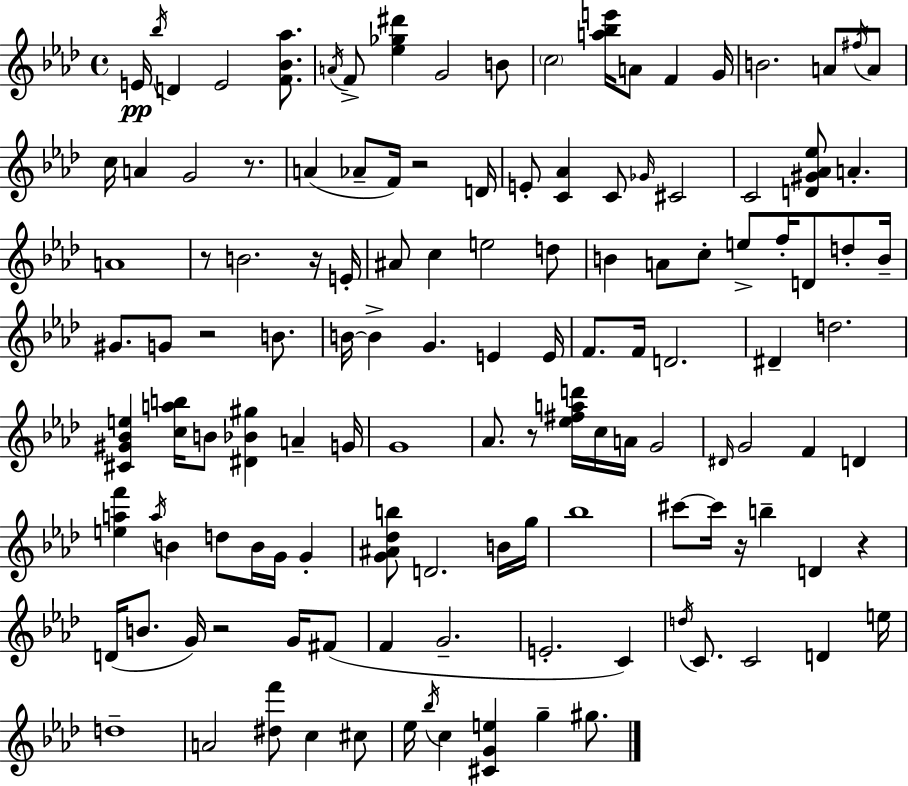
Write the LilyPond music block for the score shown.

{
  \clef treble
  \time 4/4
  \defaultTimeSignature
  \key f \minor
  e'16\pp \acciaccatura { bes''16 } d'4 e'2 <f' bes' aes''>8. | \acciaccatura { a'16 } f'8-> <ees'' ges'' dis'''>4 g'2 b'8 | \parenthesize c''2 <a'' bes'' e'''>16 a'8 f'4 g'16 | b'2. a'8 \acciaccatura { fis''16 } a'8 | \break c''16 a'4 g'2 r8. | a'4( aes'8-- f'16) r2 d'16 | e'8-. <c' aes'>4 c'8 \grace { ges'16 } cis'2 | c'2 <d' gis' aes' ees''>8 a'4.-. | \break a'1 | r8 b'2. r16 e'16-. | ais'8 c''4 e''2 d''8 | b'4 a'8 c''8-. e''8-> f''16-. d'8 d''8-. b'16-- | \break gis'8. g'8 r2 b'8. | b'16~ b'4-> g'4. e'4 e'16 | f'8. f'16 d'2. | dis'4-- d''2. | \break <cis' gis' bes' e''>4 <c'' a'' b''>16 b'8 <dis' bes' gis''>4 a'4-- g'16 | g'1 | aes'8. r8 <ees'' fis'' a'' d'''>16 c''16 a'16 g'2 | \grace { dis'16 } g'2 f'4 d'4 | \break <e'' a'' f'''>4 \acciaccatura { a''16 } b'4 d''8 b'16 g'16 g'4-. | <g' ais' des'' b''>8 d'2. b'16 g''16 | bes''1 | cis'''8~ cis'''16 r16 b''4-- d'4 r4 | \break d'16( b'8. g'16) r2 g'16 fis'8( | f'4 g'2.-- | e'2.-. c'4) | \acciaccatura { d''16 } c'8. c'2 d'4 e''16 | \break d''1-- | a'2 <dis'' f'''>8 c''4 cis''8 | ees''16 \acciaccatura { bes''16 } c''4 <cis' g' e''>4 g''4-- gis''8. | \bar "|."
}